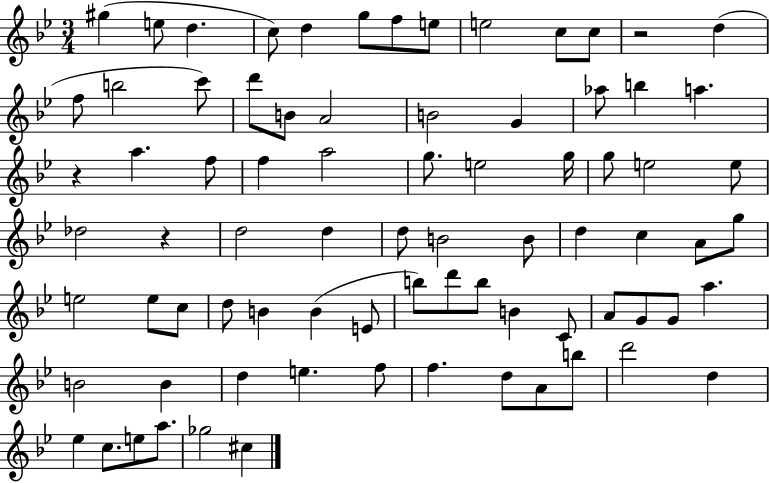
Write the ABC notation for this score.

X:1
T:
M:3/4
L:1/8
K:Bb
(^g2 =e d3 | c) d2 g f =e | =e4 c c | z4 (d2 |
f =b4 c') | d' =B A4 | =B4 G2 | _a =b2 =a3 |
z2 a3 f | f2 a4 | g3/2 =e4 g/2 | g =e4 =e |
_d4 z2 | d4 d2 | d =B4 =B | d2 c2 A g |
=e4 =e c | d =B2 (=B2 =E | =b) d' =b =B2 C | A G G a3 |
=B4 =B2 | d2 =e3 f | f3 d A =b | d'4 d2 |
e2 c3/2 =e a3/2 | _g4 ^c2 |]